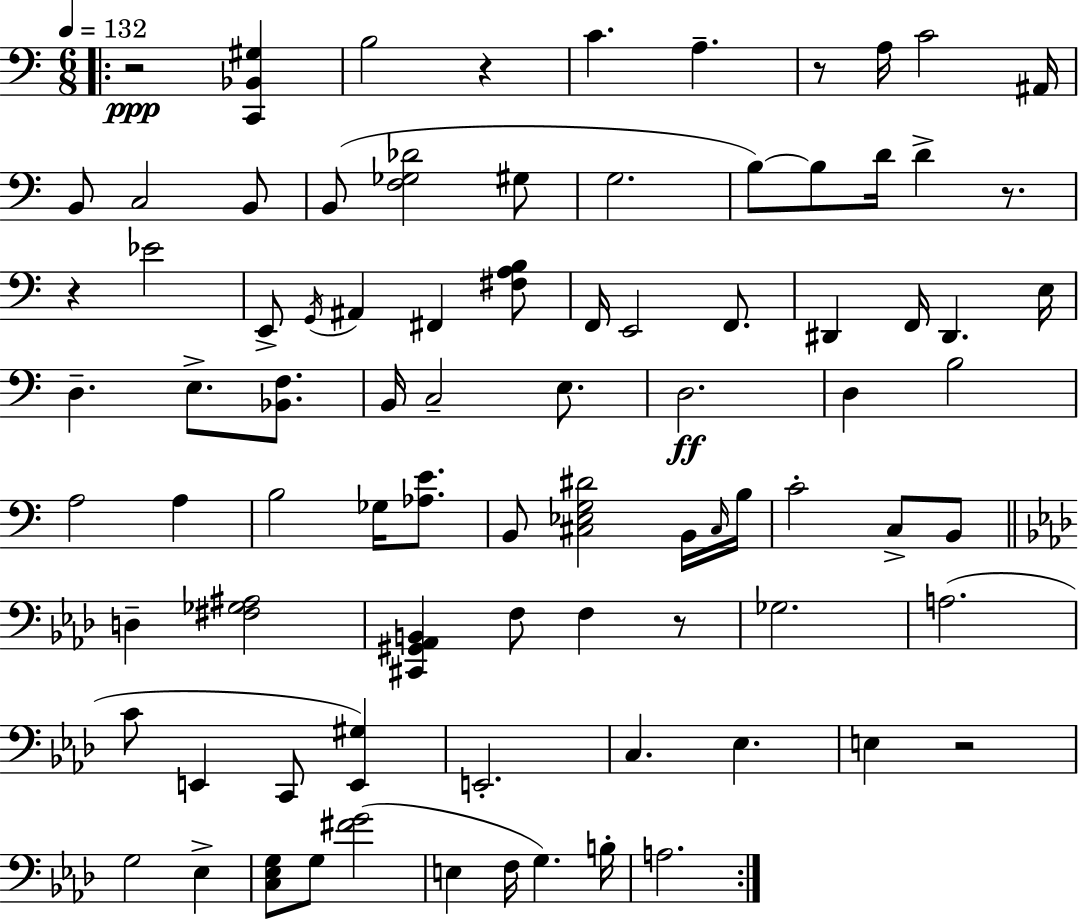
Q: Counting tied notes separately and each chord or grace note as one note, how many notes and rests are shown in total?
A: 85